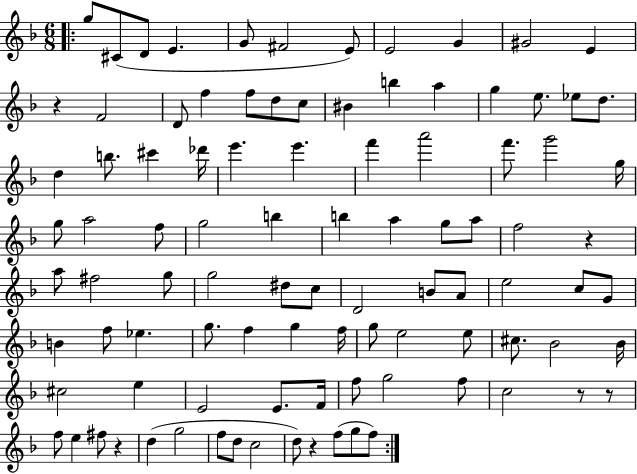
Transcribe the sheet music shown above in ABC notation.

X:1
T:
M:6/8
L:1/8
K:F
|: g (^C D E3 | G ^F4 E) | E4 G2 | ^G4 E2 |
z2 F4 | D f2 f d c | ^B2 =b2 a2 | g2 e3/2 _e d3/2 |
d2 =b3/2 ^c'2 _d'/2 | e'3 e'3 | f'2 a'4 | f'3/2 g'4 g/2 |
g a4 f | g4 =b2 | =b2 a2 g a | f4 z2 |
a ^f4 g | g4 ^d c | D4 =B A | e4 c G |
=B2 f _e3 | g3/2 f2 g2 f/2 | g e4 e | ^c3/2 B4 B/2 |
^c4 e2 | E4 E3/2 F/2 | f g4 f | c4 z z |
f e2 ^f z2 | (d2 g4 | f d c4 | d) z2 (f g f) :|